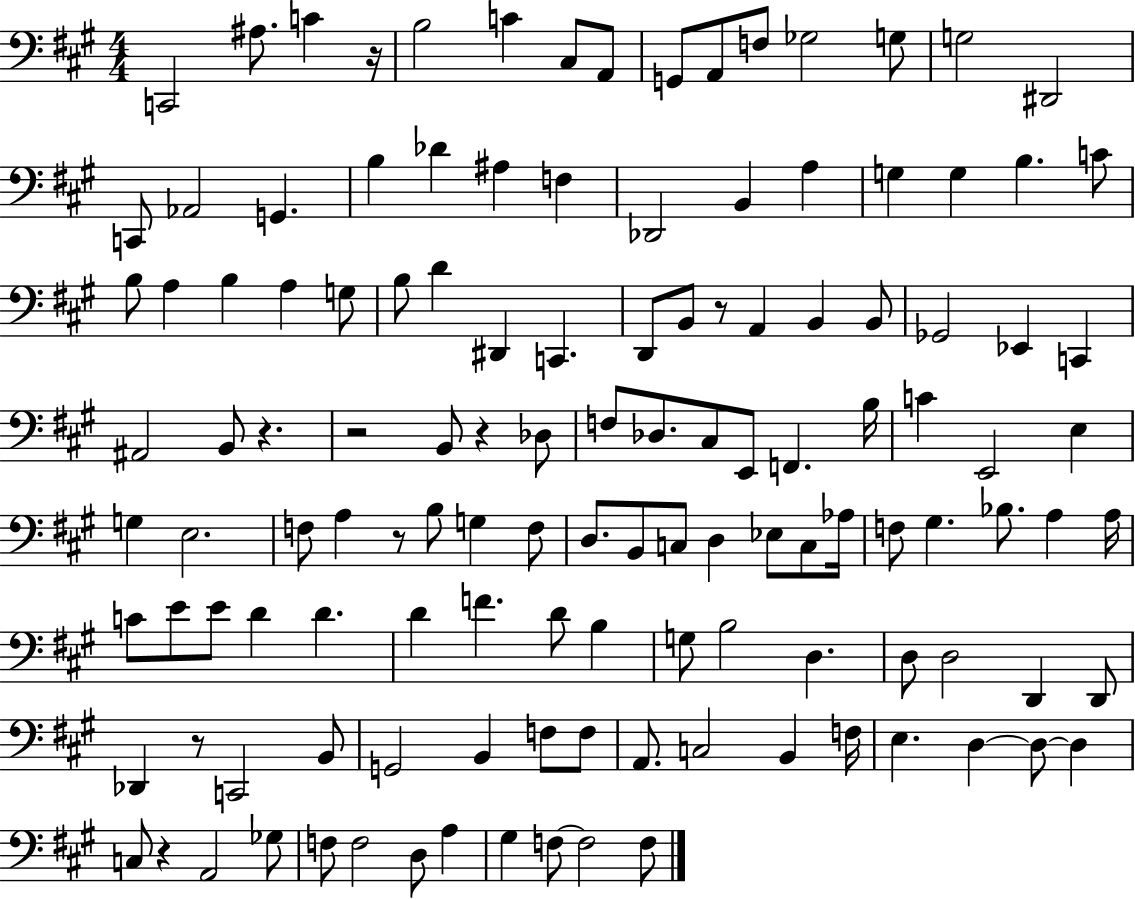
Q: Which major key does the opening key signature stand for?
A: A major